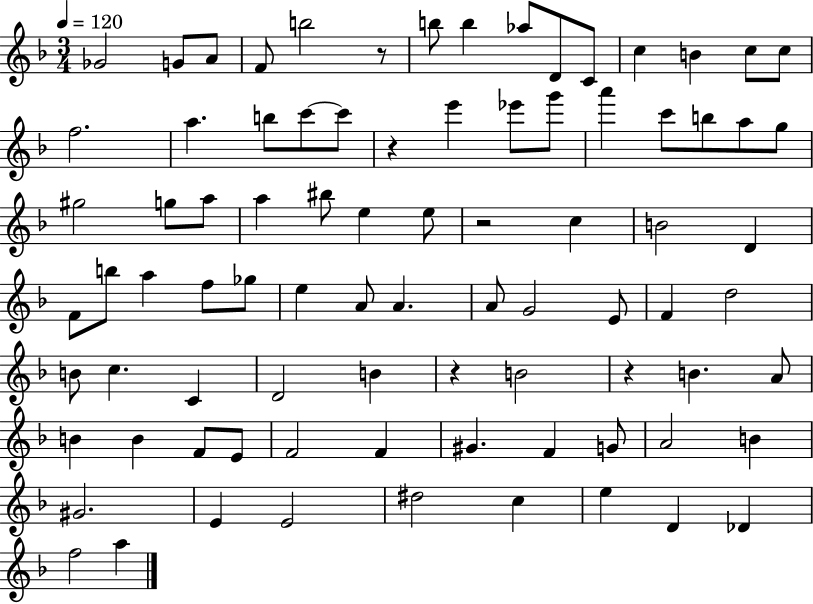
Gb4/h G4/e A4/e F4/e B5/h R/e B5/e B5/q Ab5/e D4/e C4/e C5/q B4/q C5/e C5/e F5/h. A5/q. B5/e C6/e C6/e R/q E6/q Eb6/e G6/e A6/q C6/e B5/e A5/e G5/e G#5/h G5/e A5/e A5/q B#5/e E5/q E5/e R/h C5/q B4/h D4/q F4/e B5/e A5/q F5/e Gb5/e E5/q A4/e A4/q. A4/e G4/h E4/e F4/q D5/h B4/e C5/q. C4/q D4/h B4/q R/q B4/h R/q B4/q. A4/e B4/q B4/q F4/e E4/e F4/h F4/q G#4/q. F4/q G4/e A4/h B4/q G#4/h. E4/q E4/h D#5/h C5/q E5/q D4/q Db4/q F5/h A5/q